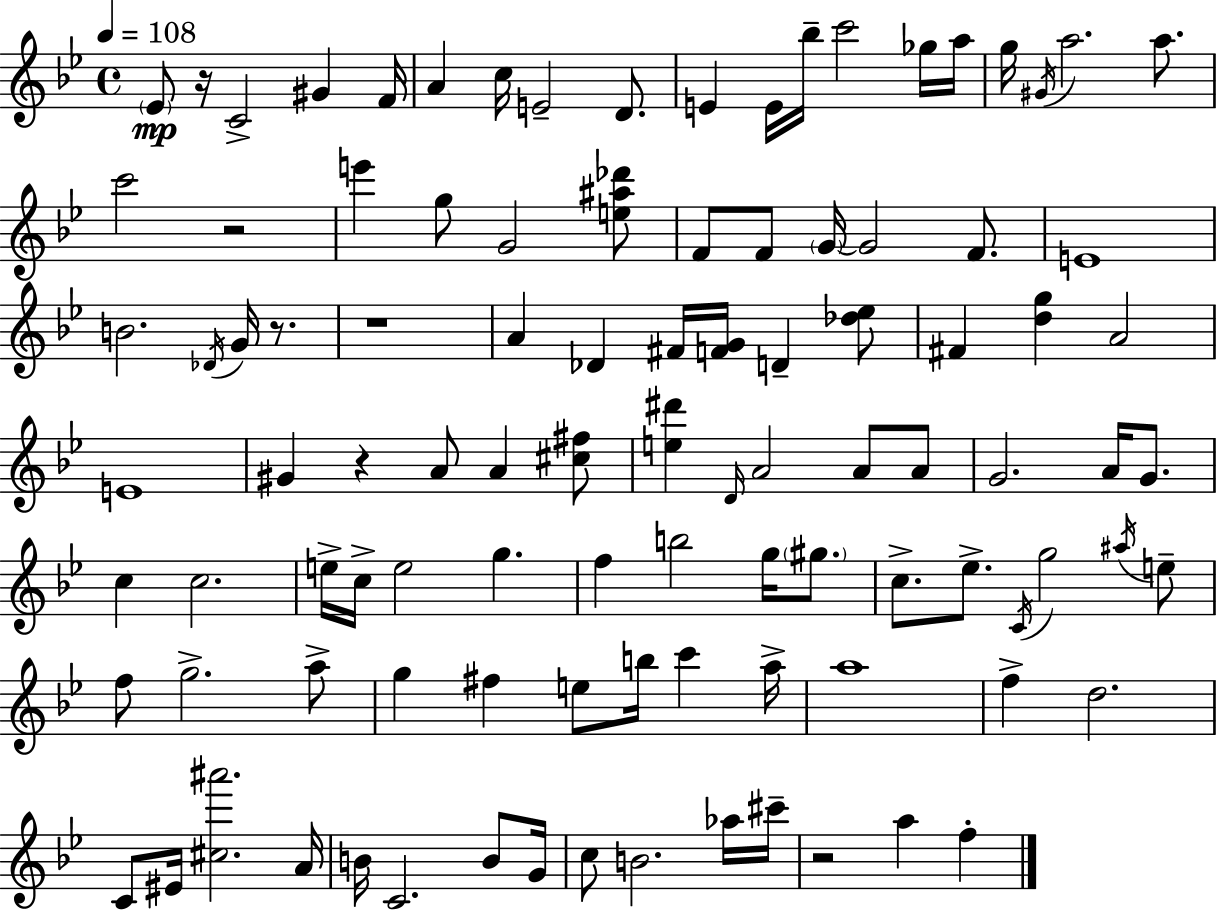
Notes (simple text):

Eb4/e R/s C4/h G#4/q F4/s A4/q C5/s E4/h D4/e. E4/q E4/s Bb5/s C6/h Gb5/s A5/s G5/s {G#4/s} A5/h. A5/e. C6/h R/h E6/q G5/e G4/h [E5,A#5,Db6]/e F4/e F4/e G4/s G4/h F4/e. E4/w B4/h. {Db4/s} G4/s R/e. R/w A4/q Db4/q F#4/s [F4,G4]/s D4/q [Db5,Eb5]/e F#4/q [D5,G5]/q A4/h E4/w G#4/q R/q A4/e A4/q [C#5,F#5]/e [E5,D#6]/q {D4/s} A4/h A4/e A4/e G4/h. A4/s G4/e. C5/q C5/h. E5/s C5/s E5/h G5/q. F5/q B5/h G5/s G#5/e. C5/e. Eb5/e. {C4/s} G5/h {A#5/s} E5/e F5/e G5/h. A5/e G5/q F#5/q E5/e B5/s C6/q A5/s A5/w F5/q D5/h. C4/e E#4/s [C#5,A#6]/h. A4/s B4/s C4/h. B4/e G4/s C5/e B4/h. Ab5/s C#6/s R/h A5/q F5/q